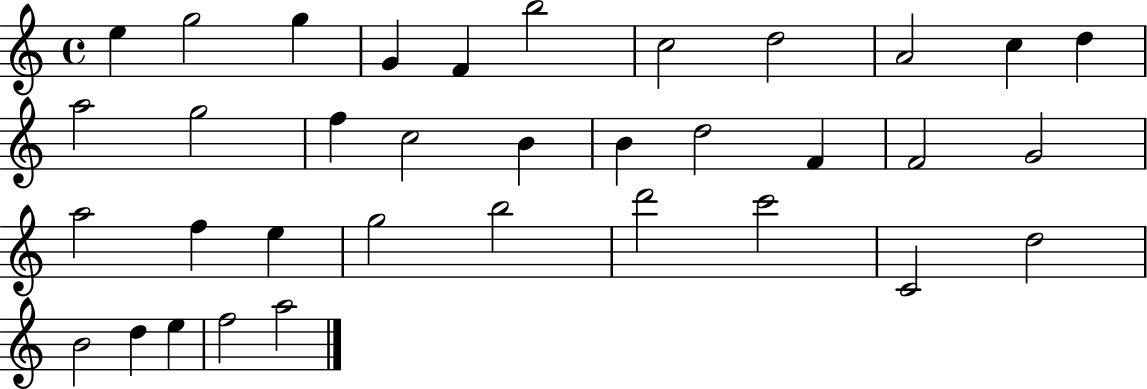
X:1
T:
M:C
L:1/8
K:C
e2 g4 g2 | G2 F2 b4 | c4 d4 | A4 c2 d2 |
a4 g4 | f2 c4 B2 | B2 d4 F2 | F4 G4 |
a4 f2 e2 | g4 b4 | d'4 c'4 | C4 d4 |
B4 d2 e2 | f4 a4 |]